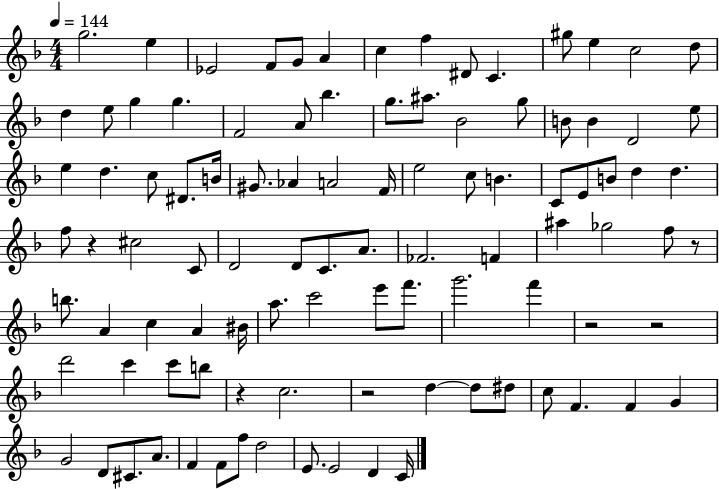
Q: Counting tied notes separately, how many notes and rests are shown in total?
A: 99